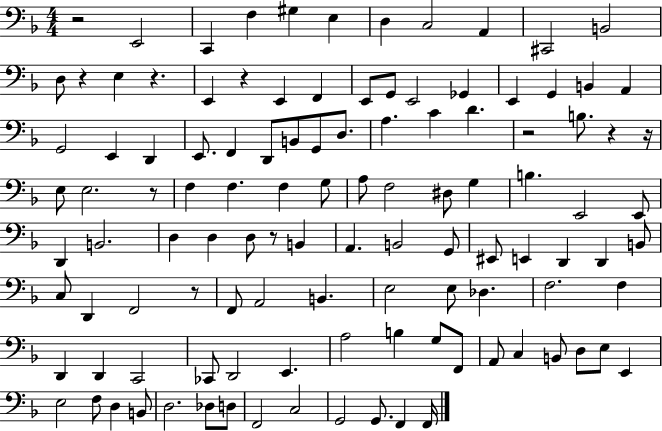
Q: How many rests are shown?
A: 10